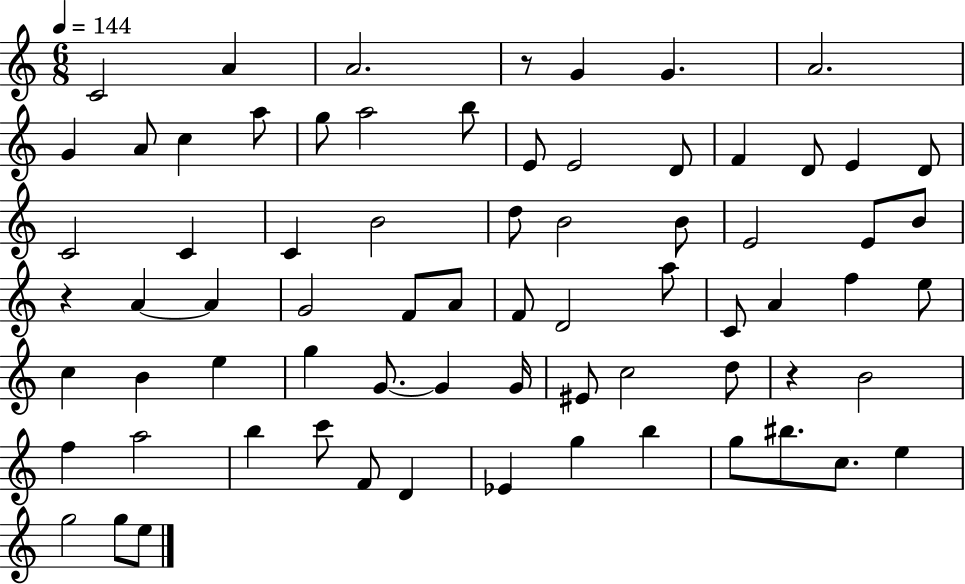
{
  \clef treble
  \numericTimeSignature
  \time 6/8
  \key c \major
  \tempo 4 = 144
  c'2 a'4 | a'2. | r8 g'4 g'4. | a'2. | \break g'4 a'8 c''4 a''8 | g''8 a''2 b''8 | e'8 e'2 d'8 | f'4 d'8 e'4 d'8 | \break c'2 c'4 | c'4 b'2 | d''8 b'2 b'8 | e'2 e'8 b'8 | \break r4 a'4~ a'4 | g'2 f'8 a'8 | f'8 d'2 a''8 | c'8 a'4 f''4 e''8 | \break c''4 b'4 e''4 | g''4 g'8.~ g'4 g'16 | eis'8 c''2 d''8 | r4 b'2 | \break f''4 a''2 | b''4 c'''8 f'8 d'4 | ees'4 g''4 b''4 | g''8 bis''8. c''8. e''4 | \break g''2 g''8 e''8 | \bar "|."
}